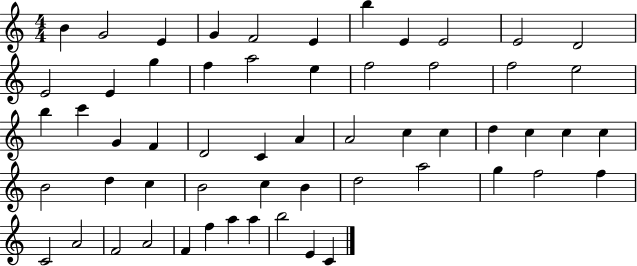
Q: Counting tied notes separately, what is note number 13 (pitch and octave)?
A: E4